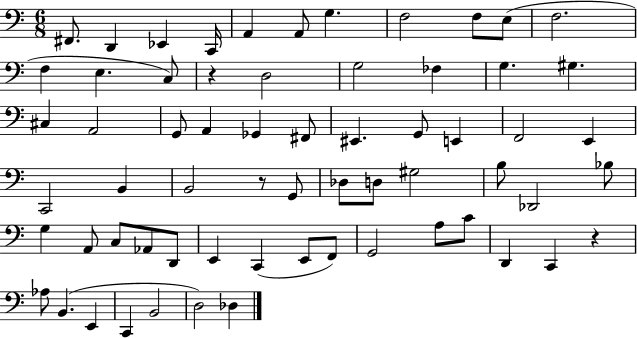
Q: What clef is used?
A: bass